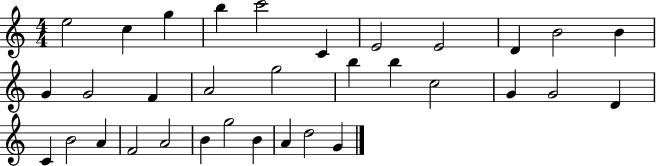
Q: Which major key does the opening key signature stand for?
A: C major